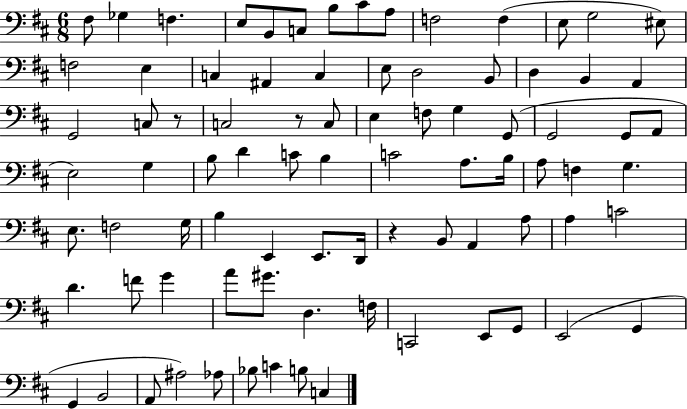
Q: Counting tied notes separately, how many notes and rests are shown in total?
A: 84